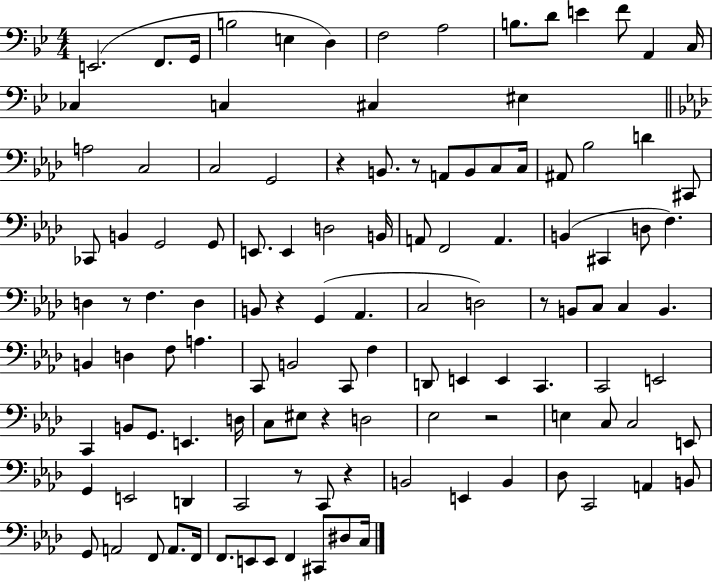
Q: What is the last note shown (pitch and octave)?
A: C3